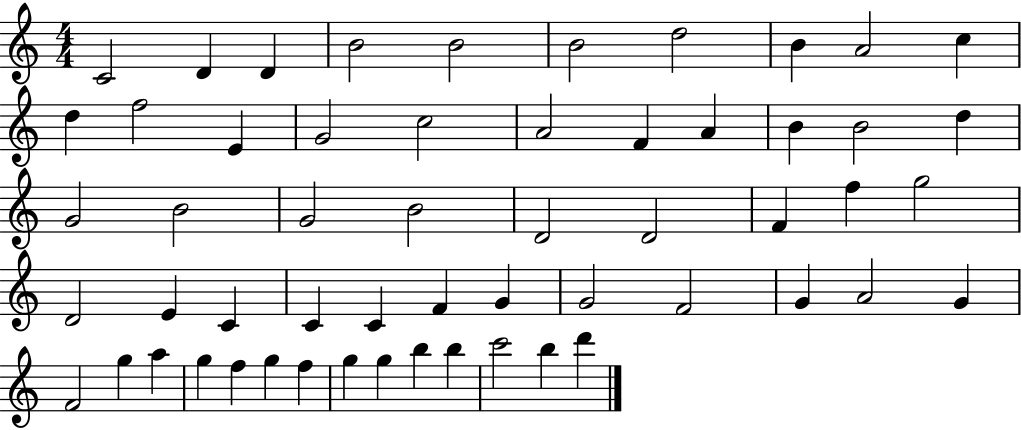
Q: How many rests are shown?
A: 0